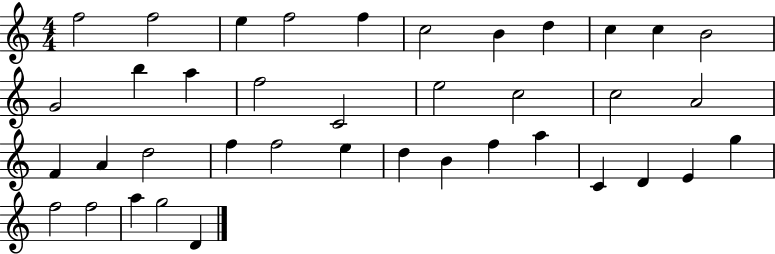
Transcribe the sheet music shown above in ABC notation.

X:1
T:
M:4/4
L:1/8
K:C
f4 f4 | e2 f4 f2 | c4 B2 d2 | c2 c2 B4 |
G4 b2 a2 | f4 C4 | e4 c4 | c4 A4 |
F2 A2 d4 | f2 f4 e2 | d2 B2 f2 a2 | C2 D2 E2 g2 |
f4 f4 | a2 g4 D2 |]